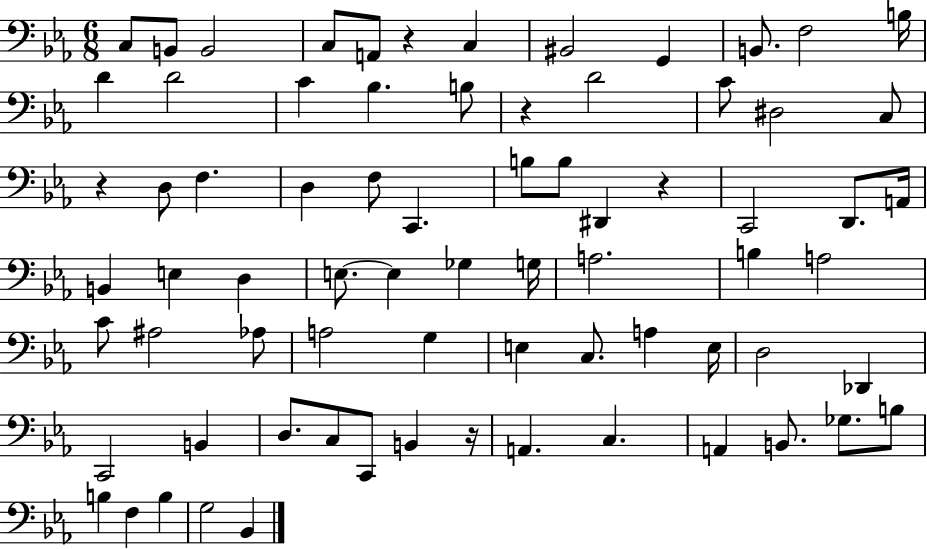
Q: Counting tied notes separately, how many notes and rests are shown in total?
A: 74